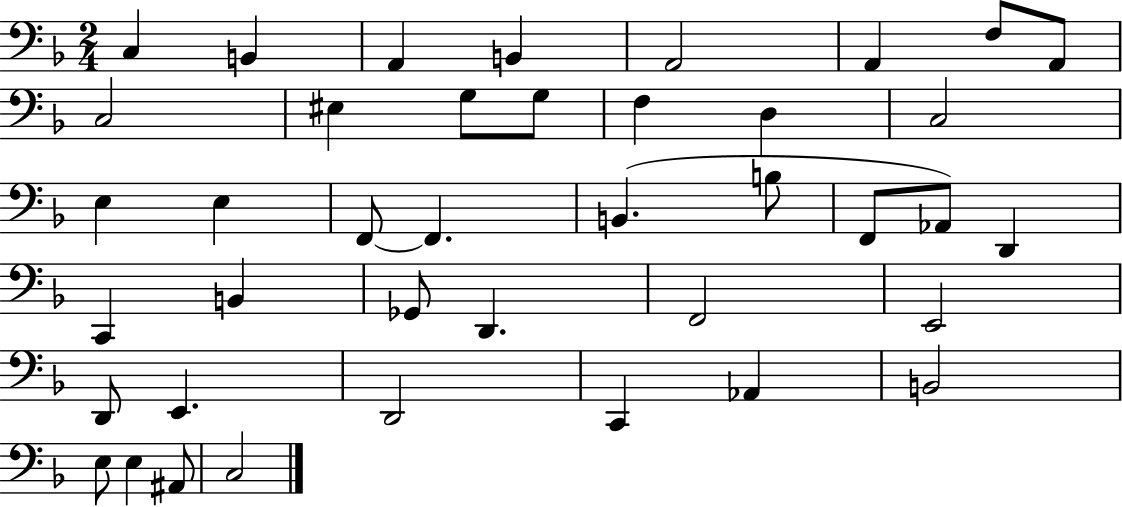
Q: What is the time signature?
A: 2/4